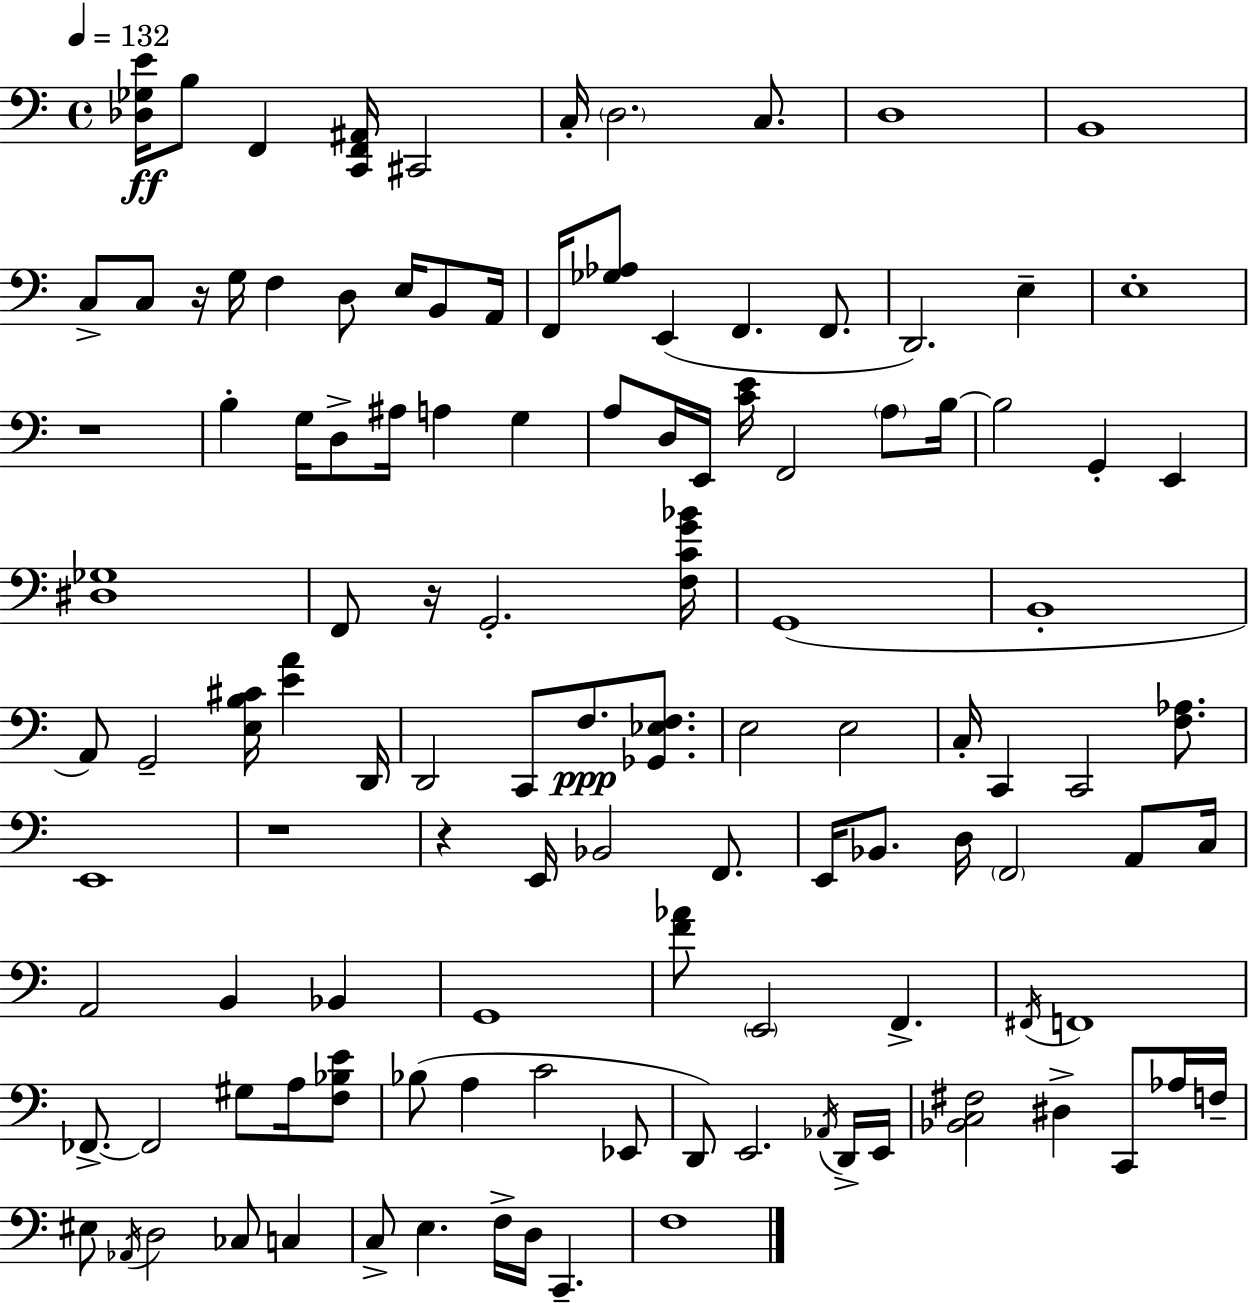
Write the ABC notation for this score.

X:1
T:
M:C
L:1/8
Q:1/4=132
K:Am clef=bass
!ff![_D,_G,E]/2 B, F,,2 [C,,F,,^A,,]/2 ^C,,4 | .C,/2 D,6 C,3/2 | D,8 | B,,8 |
!accent!C, C, z/2 G,/2 F,2 D, E,/2 B,, A,,/2 | F,,/2 [_G,_A,] (E,,2 F,,3 F,,3/2 | D,,6) !tenuto!E,2 | .E,8 |
z8 | .B,2 G,/2 !accent!D, ^A,/2 =A,2 G,2 | A, D,/2 E,,/2 [CE]/2 F,,4 A, B,/2- | B,4 .G,,2 E,,2 |
[^D,_G,]8 | F,, z/2 .G,,6 [F,CG_B]/2 | (G,,8 | .B,,8 |
A,,) !tenuto!G,,4 [E,B,^C]/2 [EA]2 D,,/2 | D,,4 C,, !ppp!F,3/2 [_G,,_E,F,]3/2 | E,4 E,4 | .C,/2 C,,2 C,,4 [F,_A,]3/2 |
E,,8 | z8 | z2 E,,/2 _B,,4 F,,3/2 | E,,/2 _B,,3/2 D,/2 F,,4 A,, C,/2 |
A,,4 B,,2 _B,,2 | G,,8 | [F_A] E,,4 !accent!F,,3 | {/^F,,/2} =F,,8 |
!accent!_F,,3/2- _F,,4 ^G, A,/2 [=F,_B,E] | (_B, A,2 C4 _E,, | D,,) E,,6 {/_A,,/2} !accent!D,,/2 E,,/2 | [_B,,C,^F,]4 !accent!^D,2 C,, _A,/2 !tenuto!=F,/2 |
^E, {/_A,,/2} D,4 _C, =C,2 | !accent!C, E,3 !accent!F,/2 D,/2 !tenuto!C,,3 | F,8 |]